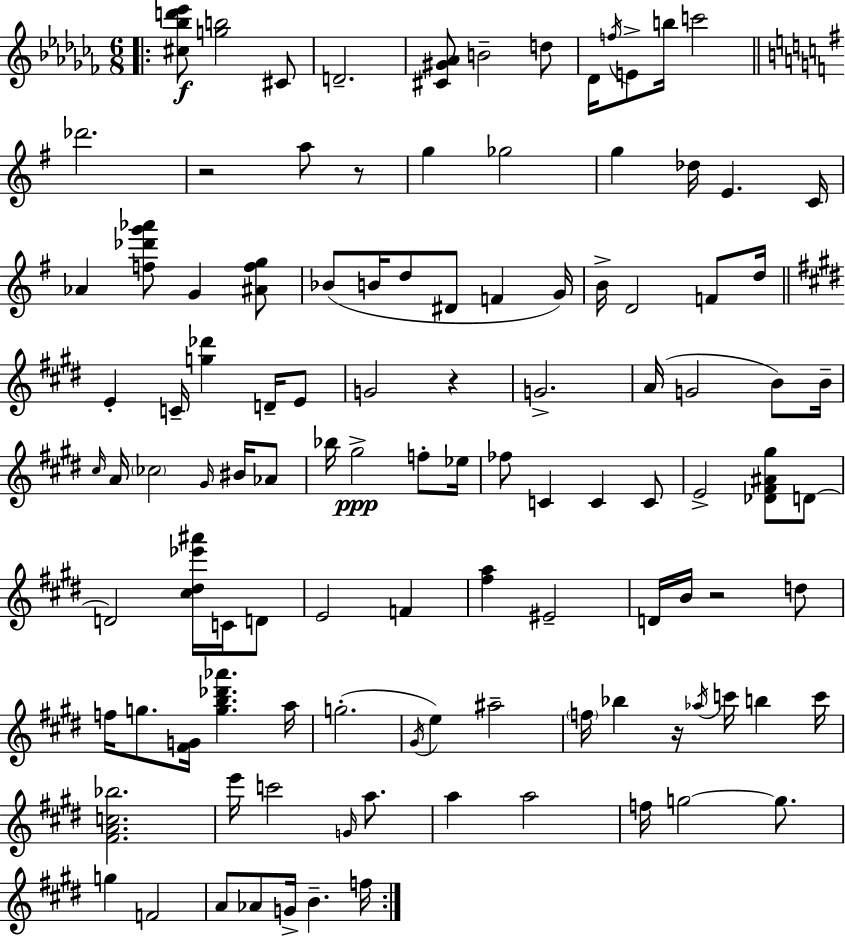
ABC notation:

X:1
T:
M:6/8
L:1/8
K:Abm
|: !f![^cb=d'e'] [=g=b]4 ^C | !tenuto!=D6 | [^C^GA] !tenuto!=B4 =d | D/2 {/=f/2} !accent!=E =b/2 =c'4 ||
K:G
_d'6 | z4 a z | g2 _g4 | g2 _d/2 E3 C/2 |
_A2 [=f_d'g'_a'] G2 [^A=fg] | (_B =B/2 d ^D =F2 G/2) | !accent!B/2 D4 =F d/2 ||
K:E
.E2 !tenuto!=C/2 [=g_d']2 !tenuto!=D/2 E | =G4 z2 | !accent!=G6 | (A/2 =G4 B) !tenuto!B/2 |
{c/2} A/2 _c4 {G/2} ^B/2 _A | _b/2 !ppp!!accent!g4 .=f _e/2 | _f =C2 =C2 =C | !accent!E4 [_DF^Ag] =D- |
=D4 [c^d_e'^a']/2 =C/2 =D | E4 =F2 | [fa]2 !tenuto!^E4 | =D/2 B/2 z4 =d |
=f/2 =g3/2 [^F=G]/2 [=gb_d'_a']3 =a/2 | (.=g6 | {/G/2} e2) !tenuto!^a4 | =f/2 _b2 z/2 {/_a/2} =c'/2 =b2 =c'/2 |
[FA=c_b]6 | e'/2 =c'4 {=G/2} a3/2 | a2 a4 | =f/2 =g4- =g3/2 |
=g2 =F4 | A _A !accent!=G/2 !tenuto!B3 =f/2 :|